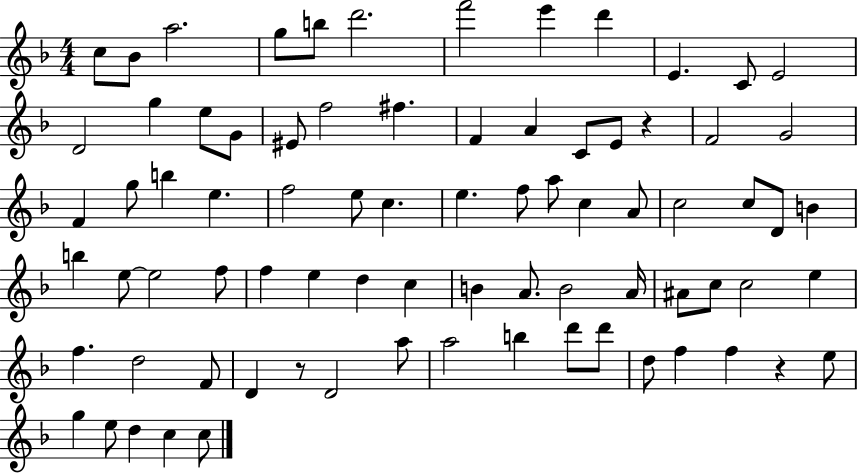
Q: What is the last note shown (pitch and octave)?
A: C5